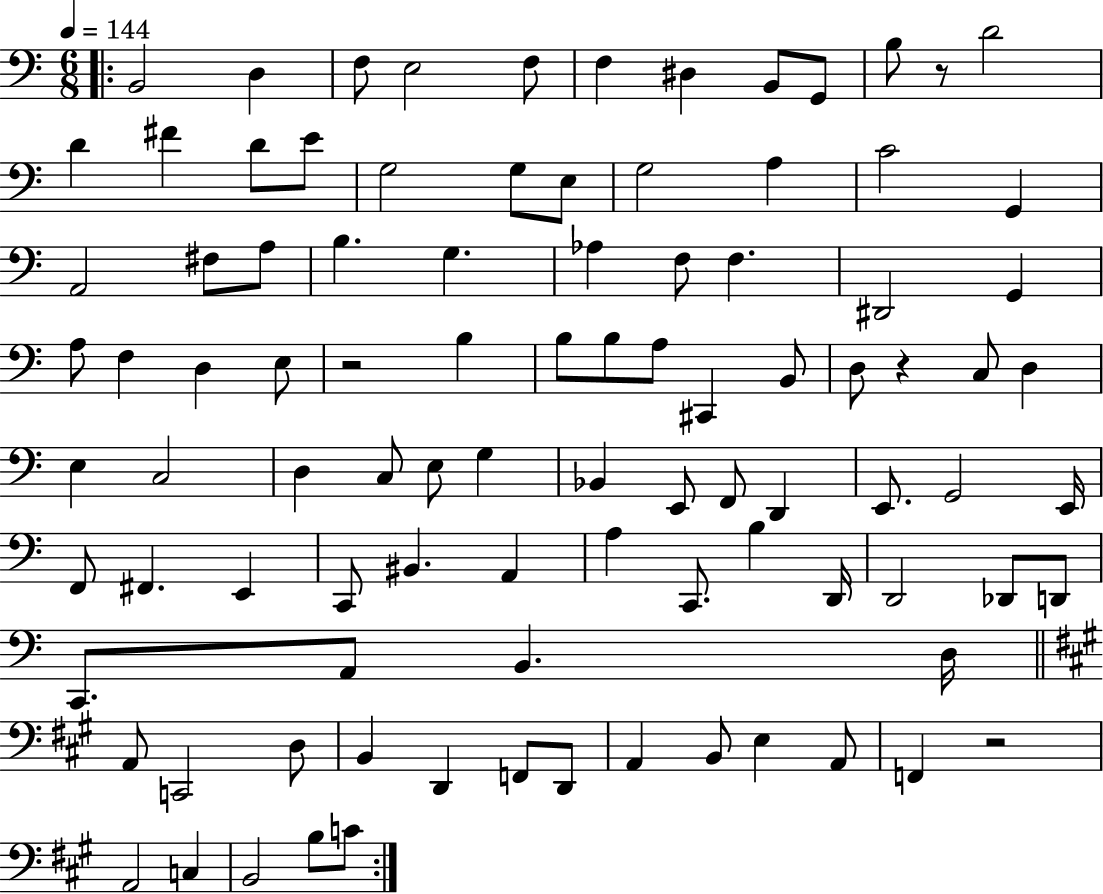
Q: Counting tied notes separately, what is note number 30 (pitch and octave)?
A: F3